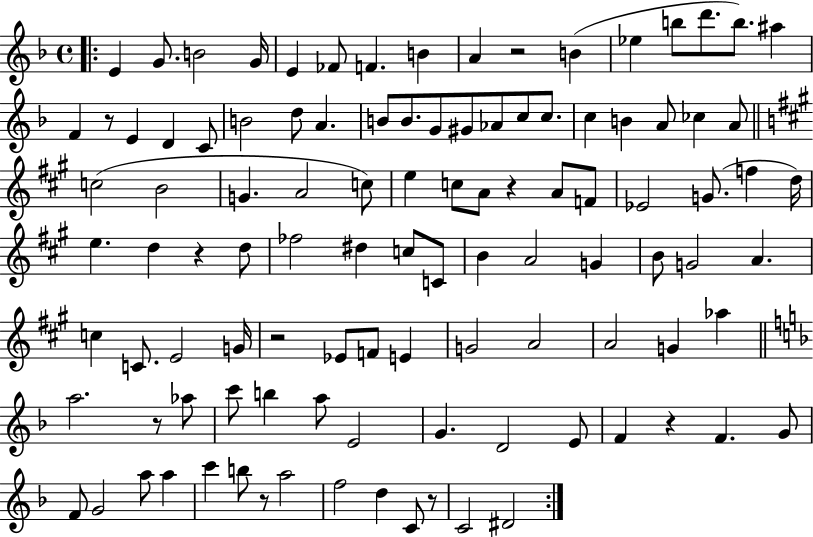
E4/q G4/e. B4/h G4/s E4/q Fb4/e F4/q. B4/q A4/q R/h B4/q Eb5/q B5/e D6/e. B5/e. A#5/q F4/q R/e E4/q D4/q C4/e B4/h D5/e A4/q. B4/e B4/e. G4/e G#4/e Ab4/e C5/e C5/e. C5/q B4/q A4/e Cb5/q A4/e C5/h B4/h G4/q. A4/h C5/e E5/q C5/e A4/e R/q A4/e F4/e Eb4/h G4/e. F5/q D5/s E5/q. D5/q R/q D5/e Fb5/h D#5/q C5/e C4/e B4/q A4/h G4/q B4/e G4/h A4/q. C5/q C4/e. E4/h G4/s R/h Eb4/e F4/e E4/q G4/h A4/h A4/h G4/q Ab5/q A5/h. R/e Ab5/e C6/e B5/q A5/e E4/h G4/q. D4/h E4/e F4/q R/q F4/q. G4/e F4/e G4/h A5/e A5/q C6/q B5/e R/e A5/h F5/h D5/q C4/e R/e C4/h D#4/h